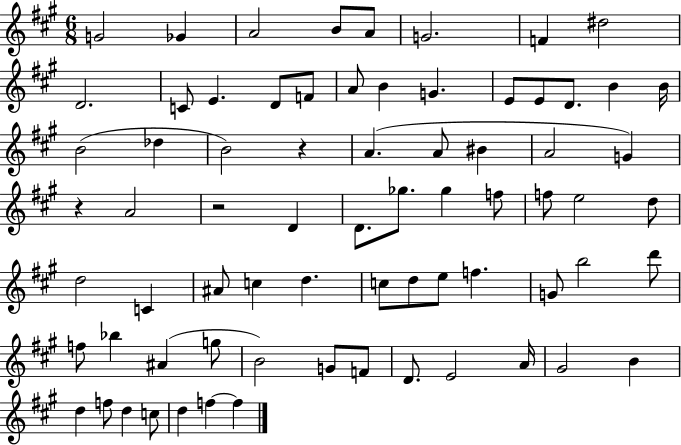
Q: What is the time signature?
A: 6/8